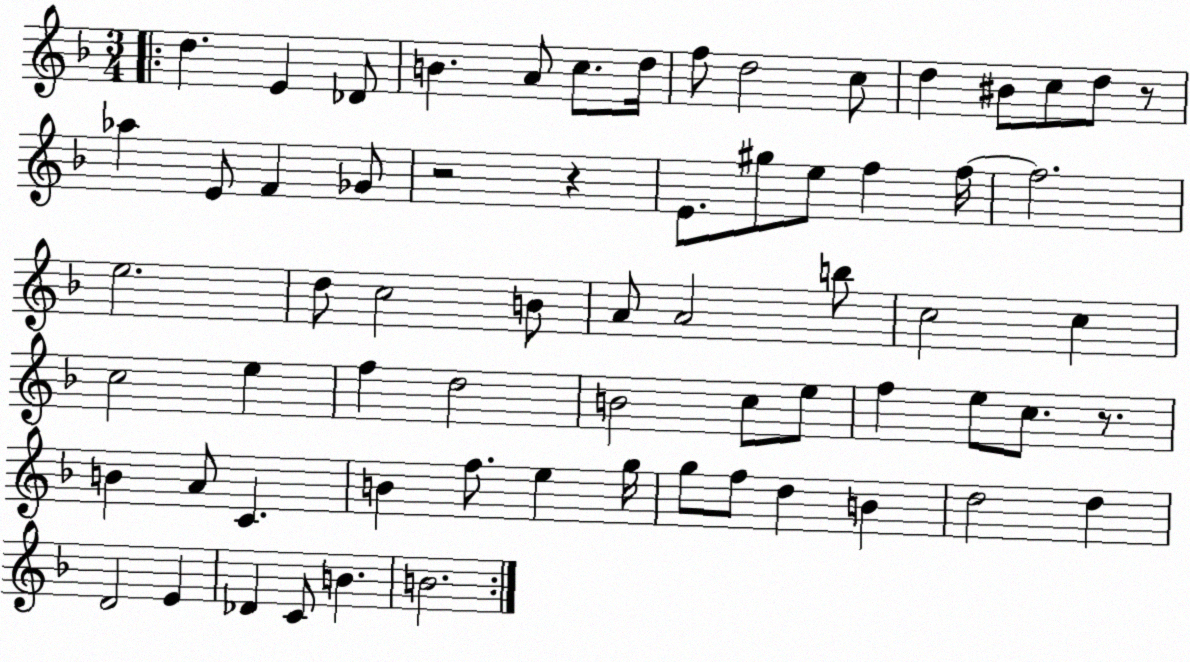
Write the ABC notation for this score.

X:1
T:
M:3/4
L:1/8
K:F
|: d3 E2 _D | =B3 A c3/2 d/2 | f d4 c | d2 ^B c d z |
_a2 E F2 _G | z4 z2 | E3/2 ^g e f2 f/2- | f6 |
e6 | d c4 =B | A A4 =b | c4 c2 |
c4 e2 | f2 d4 | =B4 c e | f2 e c3/2 z3/2 |
=B2 A C3 | =B2 f3/2 e2 g/2 | g f d2 =B2 | d4 d2 |
D4 E2 | _D2 C =B3 | =B6 :|